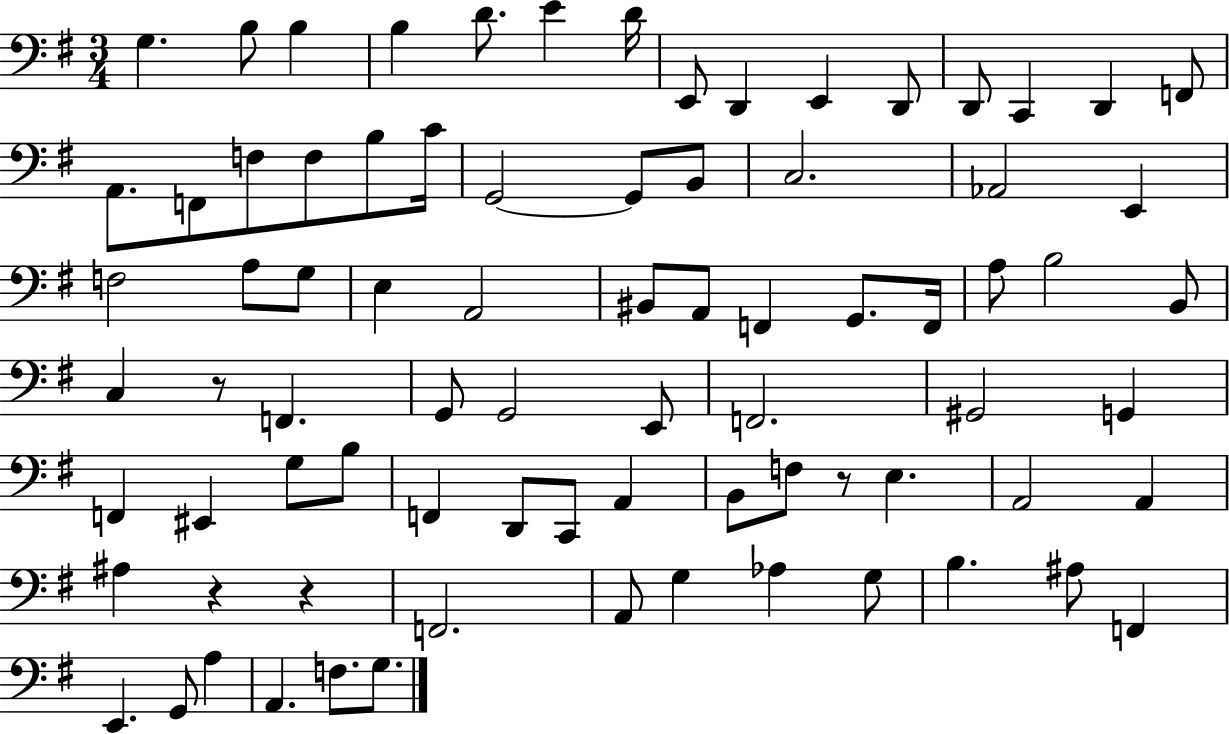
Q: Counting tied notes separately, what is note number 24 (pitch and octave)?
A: B2